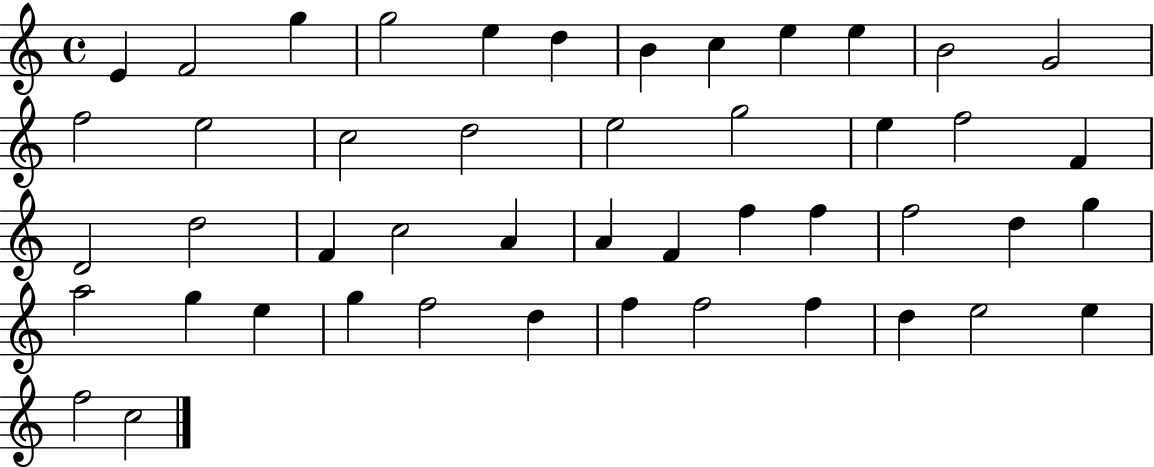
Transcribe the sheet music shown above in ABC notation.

X:1
T:
M:C
L:1/8
K:C
E2 F4 g2 | g4 e2 d2 | B2 c2 e2 e2 | B4 G4 |
f4 e4 | c4 d4 | e4 g4 | e2 f4 F2 |
D4 d4 | F2 c4 A2 | A2 F2 f2 f2 | f4 d2 g2 |
a4 g2 e2 | g2 f4 d2 | f2 f4 f2 | d2 e4 e2 |
f4 c4 |]